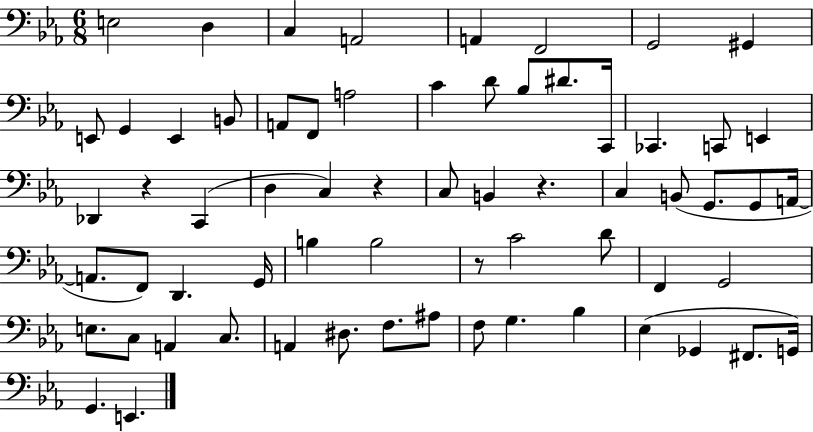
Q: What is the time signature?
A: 6/8